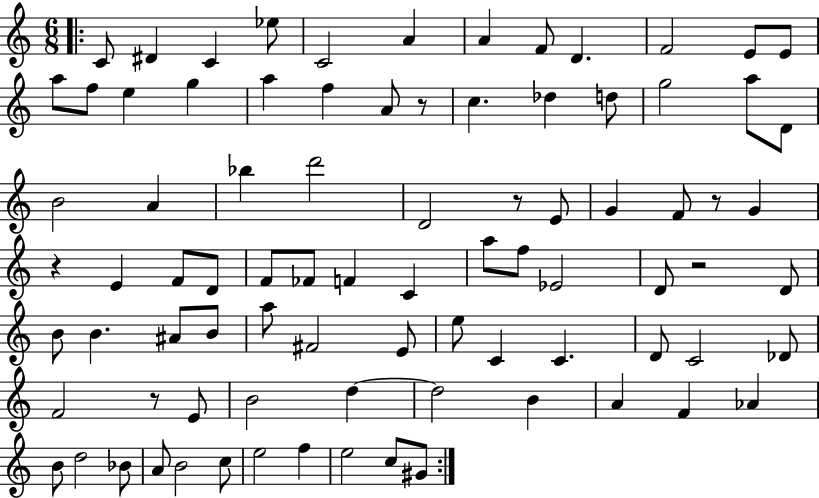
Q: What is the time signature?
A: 6/8